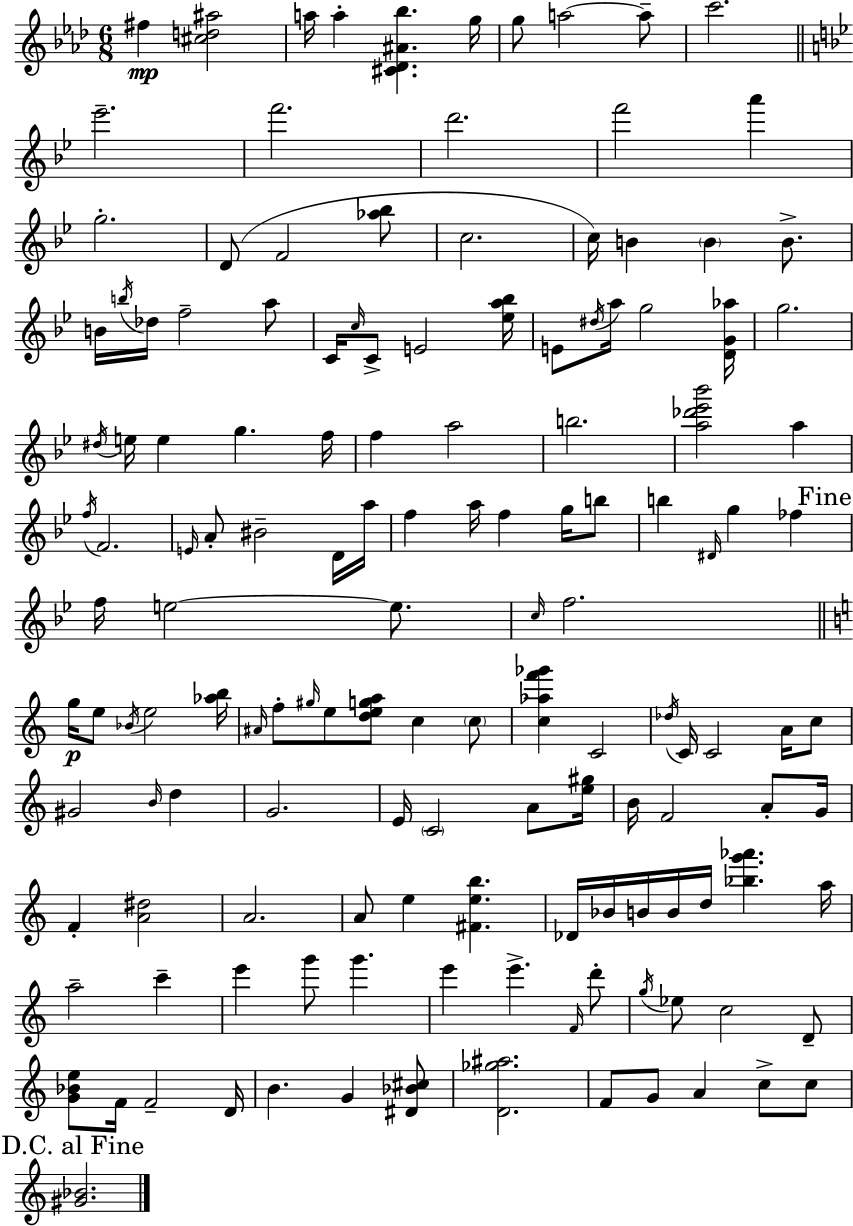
F#5/q [C#5,D5,A#5]/h A5/s A5/q [C#4,Db4,A#4,Bb5]/q. G5/s G5/e A5/h A5/e C6/h. Eb6/h. F6/h. D6/h. F6/h A6/q G5/h. D4/e F4/h [Ab5,Bb5]/e C5/h. C5/s B4/q B4/q B4/e. B4/s {B5/s} Db5/s F5/h A5/e C4/s {C5/s} C4/e E4/h [Eb5,A5,Bb5]/s E4/e {D#5/s} A5/s G5/h [D4,G4,Ab5]/s G5/h. {D#5/s} E5/s E5/q G5/q. F5/s F5/q A5/h B5/h. [A5,Db6,Eb6,Bb6]/h A5/q {F5/s} F4/h. {E4/s} A4/e B#4/h D4/s A5/s F5/q A5/s F5/q G5/s B5/e B5/q {D#4/s} G5/q Fb5/q F5/s E5/h E5/e. {C5/s} F5/h. G5/s E5/e {Bb4/s} E5/h [Ab5,B5]/s {A#4/s} F5/e {G#5/s} E5/e [D5,E5,G5,A5]/e C5/q C5/e [C5,Ab5,F6,Gb6]/q C4/h {Db5/s} C4/s C4/h A4/s C5/e G#4/h {B4/s} D5/q G4/h. E4/s C4/h A4/e [E5,G#5]/s B4/s F4/h A4/e G4/s F4/q [A4,D#5]/h A4/h. A4/e E5/q [F#4,E5,B5]/q. Db4/s Bb4/s B4/s B4/s D5/s [Bb5,G6,Ab6]/q. A5/s A5/h C6/q E6/q G6/e G6/q. E6/q E6/q. {F4/s} D6/e {G5/s} Eb5/e C5/h D4/e [G4,Bb4,E5]/e F4/s F4/h D4/s B4/q. G4/q [D#4,Bb4,C#5]/e [D4,Gb5,A#5]/h. F4/e G4/e A4/q C5/e C5/e [G#4,Bb4]/h.